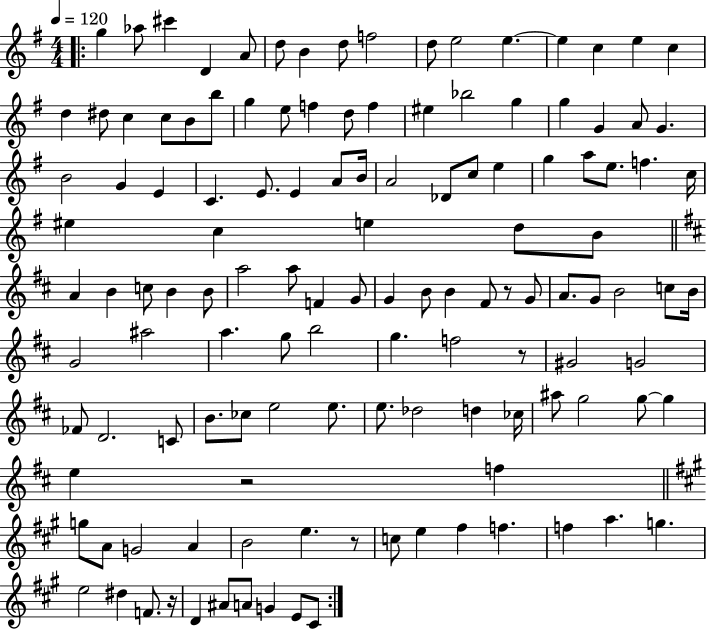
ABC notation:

X:1
T:
M:4/4
L:1/8
Q:1/4=120
K:G
|: g2 _a ^c'2 D2 =A | d B2 d =f4 | d e4 e3- | e2 c2 e2 c2 |
d2 ^d c2 c B b | g2 e =f2 d =f2 | ^e2 _b4 g2 | g2 G2 A G3 |
B4 G2 E2 | C3 E3/2 E2 A B/2 | A4 _D c e2 | g2 a e3/2 =f3 c/2 |
^e2 c2 =e2 d B ||
K:Bm
A2 B2 =c B2 B | a4 a =F2 G | G2 B B2 F z G | A3/2 G B4 =c B/2 |
G4 ^a4 | a3 g b4 | g3 =f4 z | ^G4 =G4 |
_F D6 =C | B3/2 _c e4 e3/2 | e3/2 _d4 =d2 _c/2 | ^a g4 g- g2 |
e2 z4 =f2 ||
K:A
=g A =G4 A2 | B4 e3 z | =c e2 f2 =f3 | =f2 a3 =g3 |
e4 ^d2 =F3/2 z/2 | D2 ^A =A =G2 E C :|